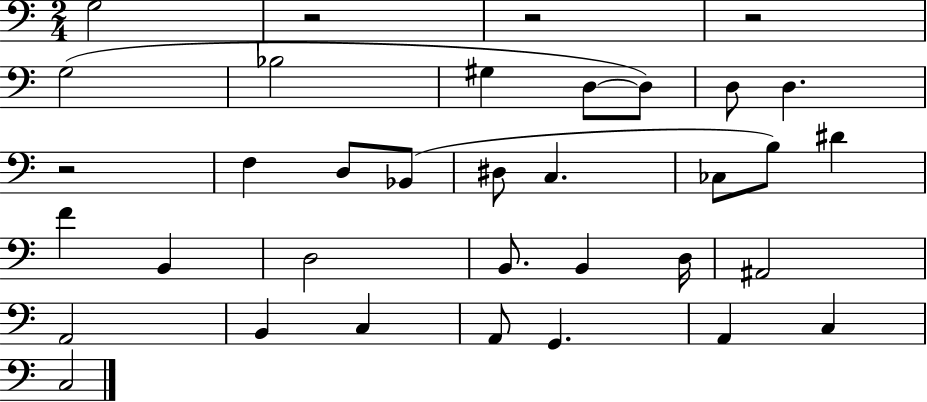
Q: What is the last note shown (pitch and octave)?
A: C3